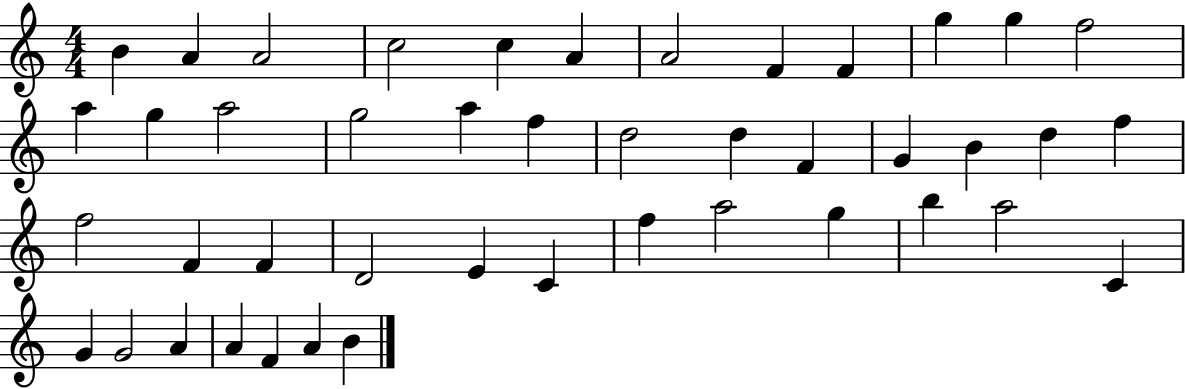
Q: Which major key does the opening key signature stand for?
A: C major